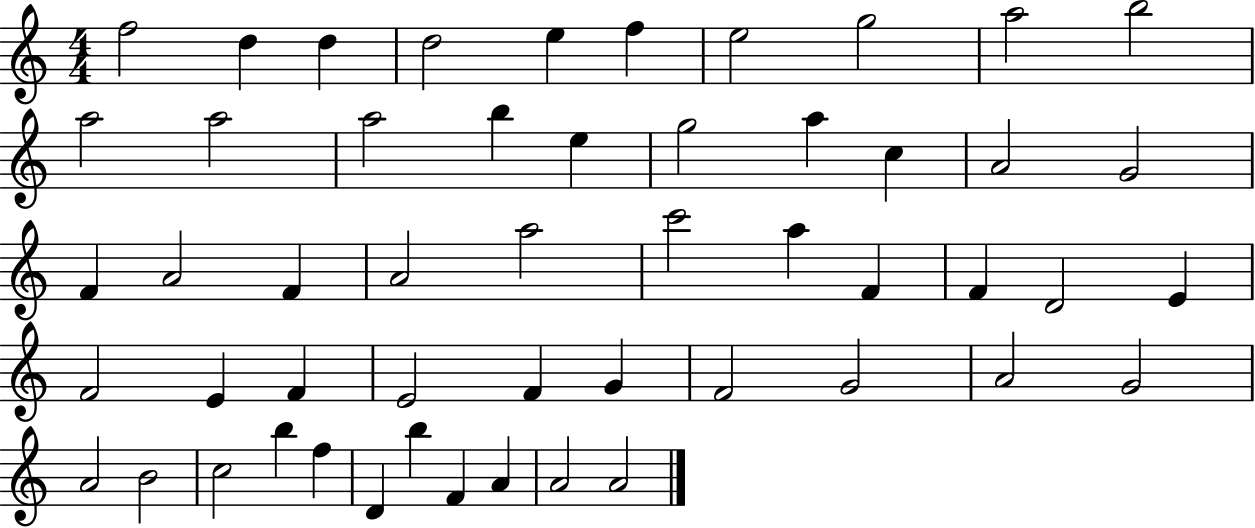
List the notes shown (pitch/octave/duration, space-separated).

F5/h D5/q D5/q D5/h E5/q F5/q E5/h G5/h A5/h B5/h A5/h A5/h A5/h B5/q E5/q G5/h A5/q C5/q A4/h G4/h F4/q A4/h F4/q A4/h A5/h C6/h A5/q F4/q F4/q D4/h E4/q F4/h E4/q F4/q E4/h F4/q G4/q F4/h G4/h A4/h G4/h A4/h B4/h C5/h B5/q F5/q D4/q B5/q F4/q A4/q A4/h A4/h